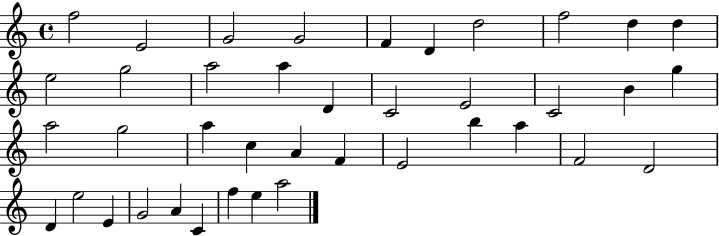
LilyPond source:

{
  \clef treble
  \time 4/4
  \defaultTimeSignature
  \key c \major
  f''2 e'2 | g'2 g'2 | f'4 d'4 d''2 | f''2 d''4 d''4 | \break e''2 g''2 | a''2 a''4 d'4 | c'2 e'2 | c'2 b'4 g''4 | \break a''2 g''2 | a''4 c''4 a'4 f'4 | e'2 b''4 a''4 | f'2 d'2 | \break d'4 e''2 e'4 | g'2 a'4 c'4 | f''4 e''4 a''2 | \bar "|."
}